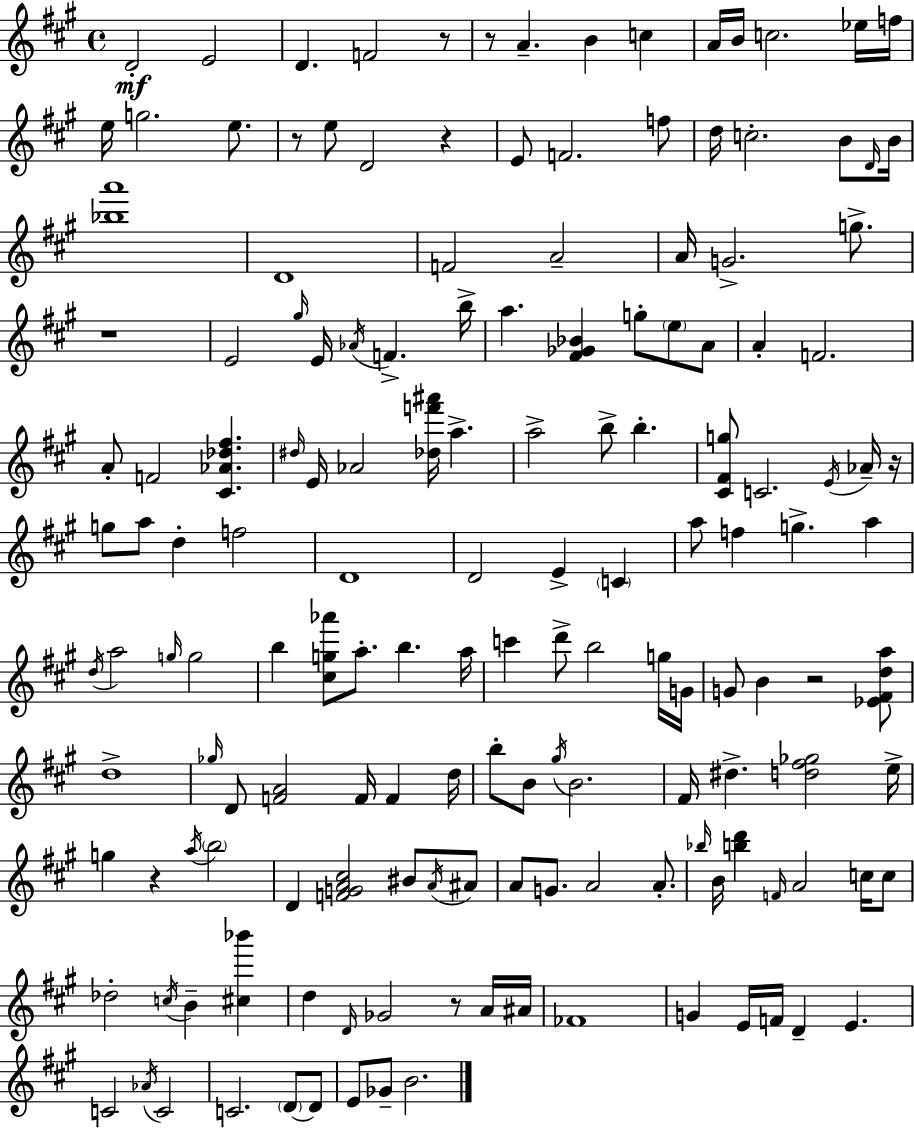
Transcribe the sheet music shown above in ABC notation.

X:1
T:
M:C
L:1/8
K:A
!mf!.D4 E4 | D3 =F4 z | z !tenuto!A3 B2 =c2 | A/2 B/2 =c6 _e/2 =f/2 |
e/2 =g6 e3/2 | z e D4 z2 | E =F6 =f | d/2 .=c6 B {D/2} B/2 |
[_ba']8 | D8 | =F4 !tenuto!A4 | A/2 !accent!=G6 !accent!=g3/2 |
z8 | E4 {g/2} E/2 {/_A/2} !accent!=F3 !accent!b/2 | a3 [F_G_B]2 .=g e A | .A2 =F6 |
.A =F4 [C_A_d^f]3 | {^d/2} E/2 _A4 [_d=f'^a']/2 !accent!=a3 | !accent!a4 !accent!b .b3 | [CF=g] =C6 {/E/2} !tenuto!_A/2 z/2 |
=g a .d2 =f4 | D8 | D4 !accent!E2 =C2 | a =f2 !accent!=g3 a2 |
{/d/2} a4 {=g/2} =g4 | b2 [c=g_a'] .=a3/2 b3 =a/2 | =c'2 !accent!d' b4 =g/2 =G/2 | =G B2 z4 [_EFda] |
!accent!d8 | {_g/2} D [=FA]4 =F/2 =F2 d/2 | .b B {/g/2} B6 | F/2 !accent!^d3 [=df_g]4 !accent!e/2 |
=g2 z2 {/a/2} b4 | D2 [=F=GAc]4 ^B {/A/2} ^A | A =G3/2 A4 .A3/2 | {_b/2} =B/2 [=bd']2 {=F/2} A4 =c/2 =c |
._d4 {/=c/2} !tenuto!B2 [^c_b']2 | d2 {D/2} _G4 z A/2 ^A/2 | _F8 | =G2 E/2 =F/2 !tenuto!D2 E3 |
=C4 {/_A/2} =C4 | =C6 D- D | E !tenuto!_G B6 |]